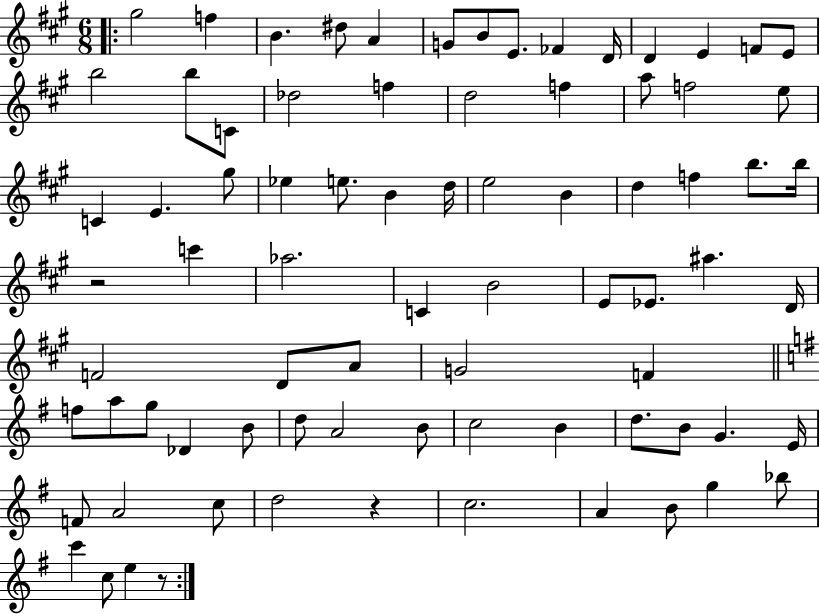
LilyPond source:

{
  \clef treble
  \numericTimeSignature
  \time 6/8
  \key a \major
  \repeat volta 2 { \bar ".|:" gis''2 f''4 | b'4. dis''8 a'4 | g'8 b'8 e'8. fes'4 d'16 | d'4 e'4 f'8 e'8 | \break b''2 b''8 c'8 | des''2 f''4 | d''2 f''4 | a''8 f''2 e''8 | \break c'4 e'4. gis''8 | ees''4 e''8. b'4 d''16 | e''2 b'4 | d''4 f''4 b''8. b''16 | \break r2 c'''4 | aes''2. | c'4 b'2 | e'8 ees'8. ais''4. d'16 | \break f'2 d'8 a'8 | g'2 f'4 | \bar "||" \break \key e \minor f''8 a''8 g''8 des'4 b'8 | d''8 a'2 b'8 | c''2 b'4 | d''8. b'8 g'4. e'16 | \break f'8 a'2 c''8 | d''2 r4 | c''2. | a'4 b'8 g''4 bes''8 | \break c'''4 c''8 e''4 r8 | }
}